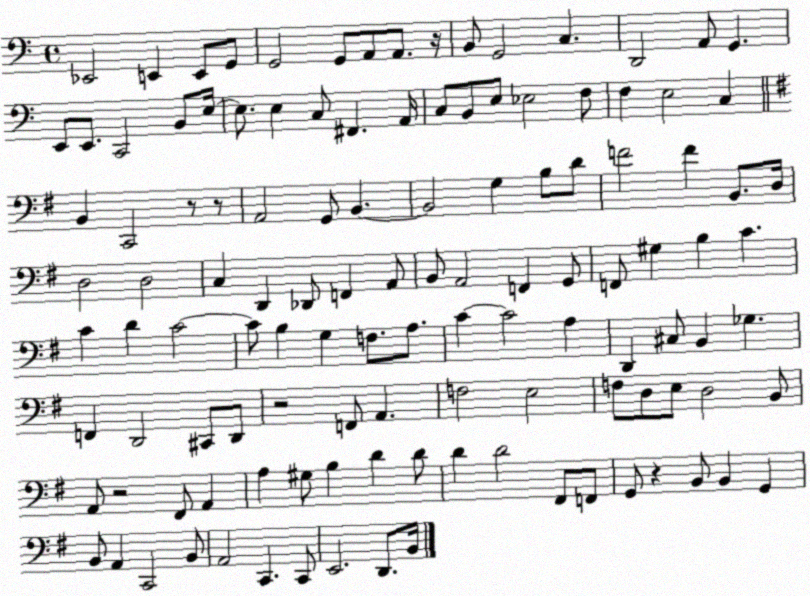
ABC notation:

X:1
T:
M:C
L:1/8
K:C clef=bass
_E,,4 =E,,2 =E,, G,, | G,,4 G,, A,, A,,3/2 z/2 | B,, G,,4 C,3 | D,,4 A,, G,,3 |
E,, E,,3/2 C,,4 B,, E,/2- | E,3/2 E,2 C, ^F,,3 A,,/2 | C, B,, E, _E,4 F, | F,2 E,4 C,2 ||
K:G clef=bass
B,,2 C,,4 z z | A,,4 G,, B,,3- | B,,4 G,2 B, D | =F4 =F2 B,,3/2 D,/2 |
D,4 D,4 | C,2 D,,2 _D,, =F,,2 A,, | B,, A,,4 =F,,2 G,, | =F,, ^G,2 B,2 C3 |
C2 D2 C4- | C B,2 G,2 =F,3/2 A,3/2 | C2- C4 A,2 | D,,2 ^C, B,,2 _G,3 |
=F,,2 D,,4 ^C,, D,, | z4 =F,, A,,3 | =F,4 E,4 | =F, D, E, D,4 B,, |
A,, z4 F,, A,,2 | A,2 ^G, B,2 D2 D | D2 D4 F,, =F,, | G,, z2 B,, B,,2 G,,2 |
B,, A,,2 C,,4 B,, | A,,4 C,,3 C,, | E,,6 D,,3/2 B,,/2 |]